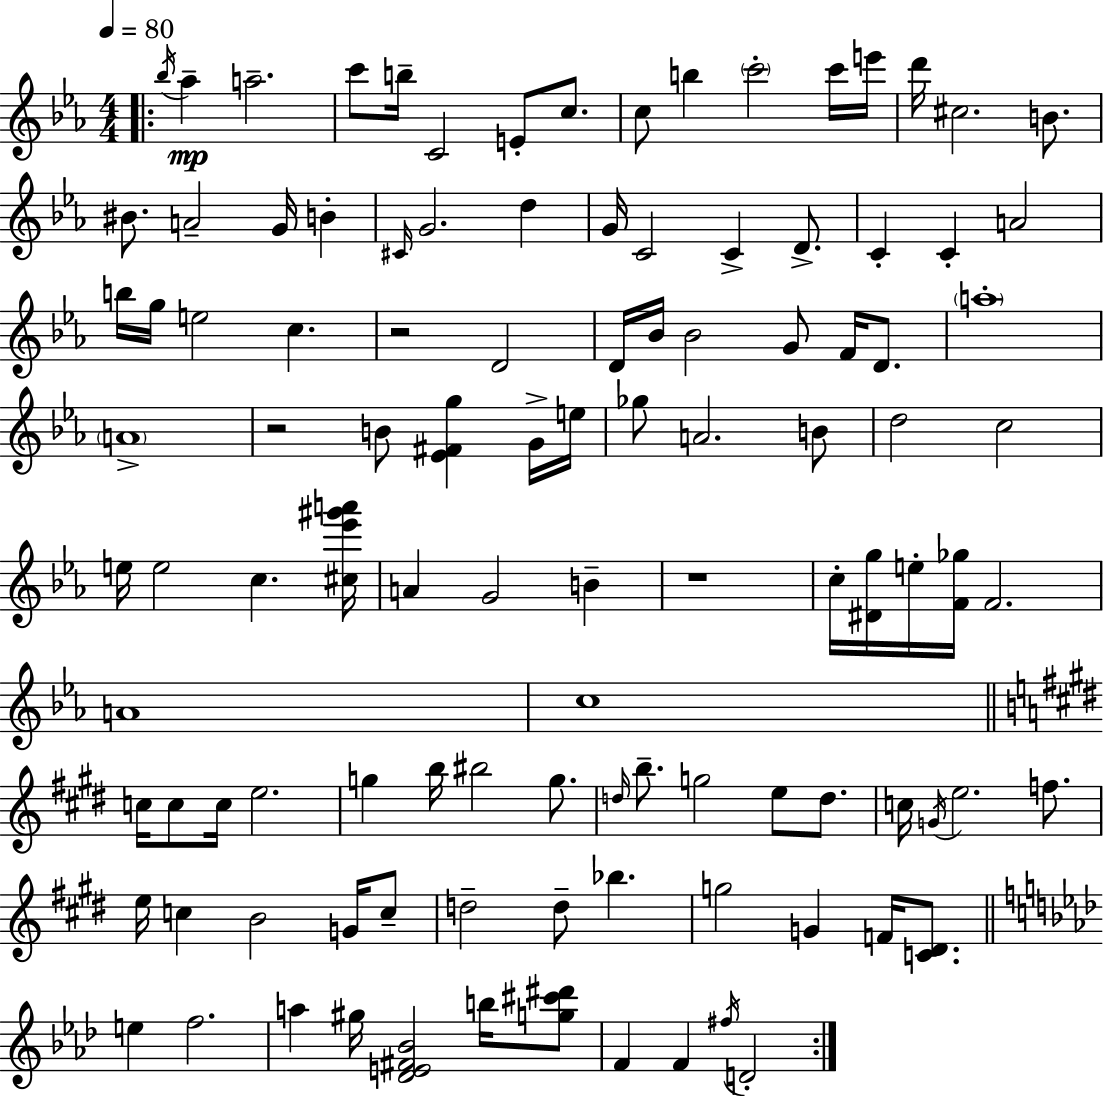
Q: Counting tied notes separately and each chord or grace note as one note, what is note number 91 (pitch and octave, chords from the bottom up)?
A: Bb5